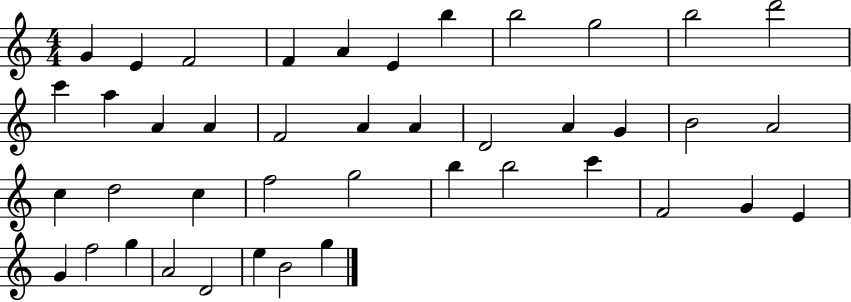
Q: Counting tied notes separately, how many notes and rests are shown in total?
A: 42